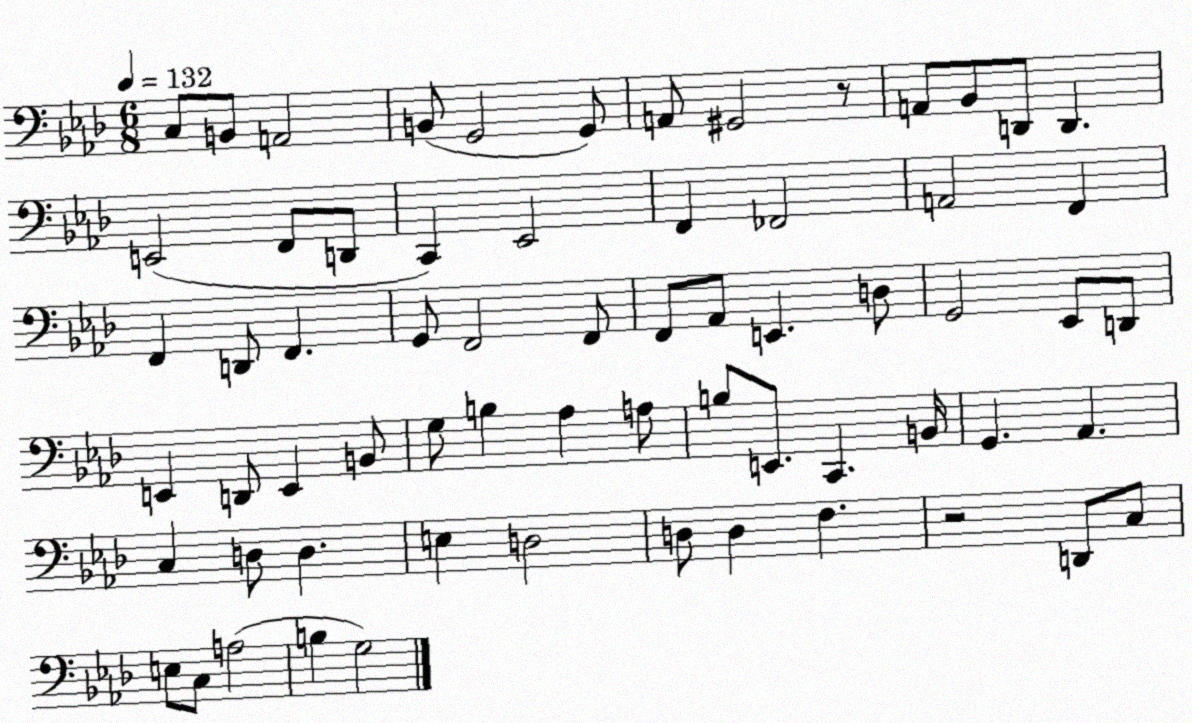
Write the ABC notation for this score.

X:1
T:
M:6/8
L:1/8
Q:1/4=132
K:Ab clef=bass
C, =B,, =A,,4 | (=B,, G,,4 G,,) | =A,, ^G,,4 z | =A,, B,, =D,, =D,,3 |
(=E,,4 F,, =D,, | C,,2) E,,4 | F,,2 _F,,4 | =A,,4 F,,2 |
F,,2 =D,, F,,3 | G,, F,,4 F,, | F,, A,, =E,,3 =D, | G,,4 E,, =D,, |
=E,,2 =D,, =E,,2 =B,, | G, =B,2 A,2 =A, | =B, =E,,3/2 C,,3 =B,,/2 | G,,3 A,,3 |
C,2 =D, =D,3 | =E,2 =D,4 | =D, =D,2 F,3 | z4 =D,, C, |
=E, C, (=A,4 | =B,2 G,4) |]